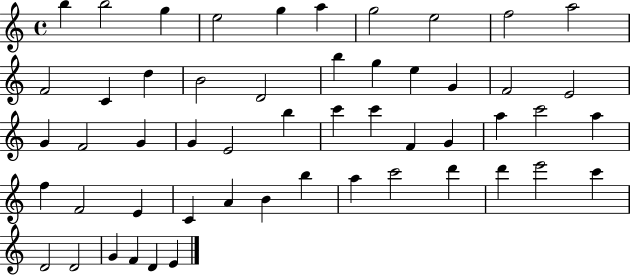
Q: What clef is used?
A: treble